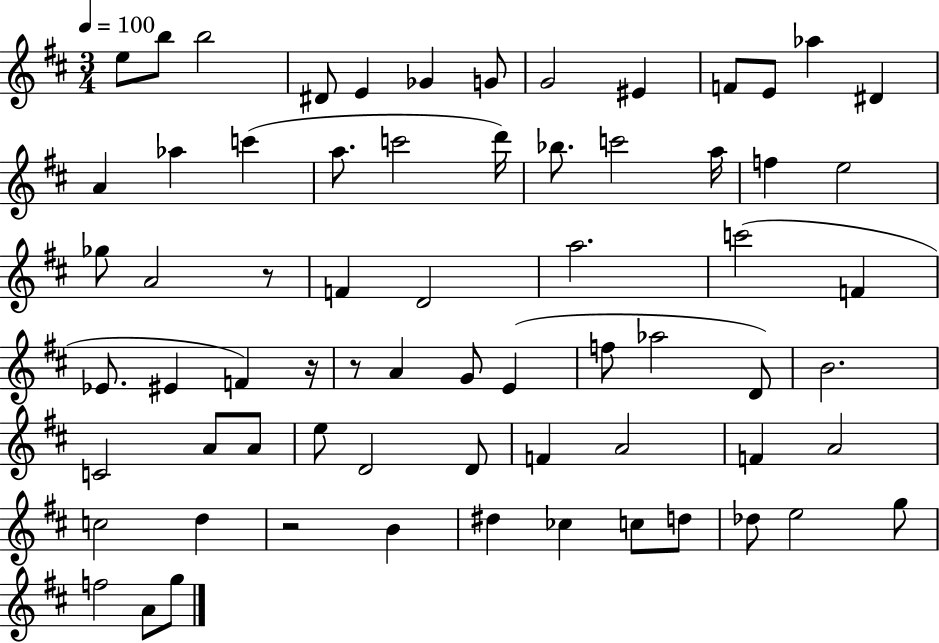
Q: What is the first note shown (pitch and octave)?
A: E5